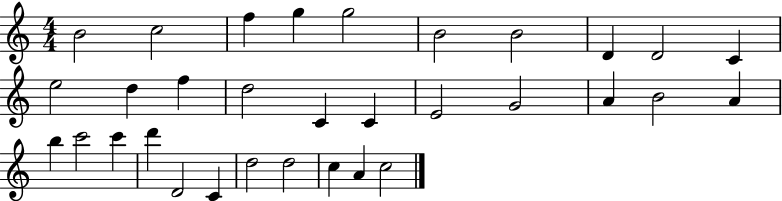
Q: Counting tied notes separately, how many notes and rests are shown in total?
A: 32